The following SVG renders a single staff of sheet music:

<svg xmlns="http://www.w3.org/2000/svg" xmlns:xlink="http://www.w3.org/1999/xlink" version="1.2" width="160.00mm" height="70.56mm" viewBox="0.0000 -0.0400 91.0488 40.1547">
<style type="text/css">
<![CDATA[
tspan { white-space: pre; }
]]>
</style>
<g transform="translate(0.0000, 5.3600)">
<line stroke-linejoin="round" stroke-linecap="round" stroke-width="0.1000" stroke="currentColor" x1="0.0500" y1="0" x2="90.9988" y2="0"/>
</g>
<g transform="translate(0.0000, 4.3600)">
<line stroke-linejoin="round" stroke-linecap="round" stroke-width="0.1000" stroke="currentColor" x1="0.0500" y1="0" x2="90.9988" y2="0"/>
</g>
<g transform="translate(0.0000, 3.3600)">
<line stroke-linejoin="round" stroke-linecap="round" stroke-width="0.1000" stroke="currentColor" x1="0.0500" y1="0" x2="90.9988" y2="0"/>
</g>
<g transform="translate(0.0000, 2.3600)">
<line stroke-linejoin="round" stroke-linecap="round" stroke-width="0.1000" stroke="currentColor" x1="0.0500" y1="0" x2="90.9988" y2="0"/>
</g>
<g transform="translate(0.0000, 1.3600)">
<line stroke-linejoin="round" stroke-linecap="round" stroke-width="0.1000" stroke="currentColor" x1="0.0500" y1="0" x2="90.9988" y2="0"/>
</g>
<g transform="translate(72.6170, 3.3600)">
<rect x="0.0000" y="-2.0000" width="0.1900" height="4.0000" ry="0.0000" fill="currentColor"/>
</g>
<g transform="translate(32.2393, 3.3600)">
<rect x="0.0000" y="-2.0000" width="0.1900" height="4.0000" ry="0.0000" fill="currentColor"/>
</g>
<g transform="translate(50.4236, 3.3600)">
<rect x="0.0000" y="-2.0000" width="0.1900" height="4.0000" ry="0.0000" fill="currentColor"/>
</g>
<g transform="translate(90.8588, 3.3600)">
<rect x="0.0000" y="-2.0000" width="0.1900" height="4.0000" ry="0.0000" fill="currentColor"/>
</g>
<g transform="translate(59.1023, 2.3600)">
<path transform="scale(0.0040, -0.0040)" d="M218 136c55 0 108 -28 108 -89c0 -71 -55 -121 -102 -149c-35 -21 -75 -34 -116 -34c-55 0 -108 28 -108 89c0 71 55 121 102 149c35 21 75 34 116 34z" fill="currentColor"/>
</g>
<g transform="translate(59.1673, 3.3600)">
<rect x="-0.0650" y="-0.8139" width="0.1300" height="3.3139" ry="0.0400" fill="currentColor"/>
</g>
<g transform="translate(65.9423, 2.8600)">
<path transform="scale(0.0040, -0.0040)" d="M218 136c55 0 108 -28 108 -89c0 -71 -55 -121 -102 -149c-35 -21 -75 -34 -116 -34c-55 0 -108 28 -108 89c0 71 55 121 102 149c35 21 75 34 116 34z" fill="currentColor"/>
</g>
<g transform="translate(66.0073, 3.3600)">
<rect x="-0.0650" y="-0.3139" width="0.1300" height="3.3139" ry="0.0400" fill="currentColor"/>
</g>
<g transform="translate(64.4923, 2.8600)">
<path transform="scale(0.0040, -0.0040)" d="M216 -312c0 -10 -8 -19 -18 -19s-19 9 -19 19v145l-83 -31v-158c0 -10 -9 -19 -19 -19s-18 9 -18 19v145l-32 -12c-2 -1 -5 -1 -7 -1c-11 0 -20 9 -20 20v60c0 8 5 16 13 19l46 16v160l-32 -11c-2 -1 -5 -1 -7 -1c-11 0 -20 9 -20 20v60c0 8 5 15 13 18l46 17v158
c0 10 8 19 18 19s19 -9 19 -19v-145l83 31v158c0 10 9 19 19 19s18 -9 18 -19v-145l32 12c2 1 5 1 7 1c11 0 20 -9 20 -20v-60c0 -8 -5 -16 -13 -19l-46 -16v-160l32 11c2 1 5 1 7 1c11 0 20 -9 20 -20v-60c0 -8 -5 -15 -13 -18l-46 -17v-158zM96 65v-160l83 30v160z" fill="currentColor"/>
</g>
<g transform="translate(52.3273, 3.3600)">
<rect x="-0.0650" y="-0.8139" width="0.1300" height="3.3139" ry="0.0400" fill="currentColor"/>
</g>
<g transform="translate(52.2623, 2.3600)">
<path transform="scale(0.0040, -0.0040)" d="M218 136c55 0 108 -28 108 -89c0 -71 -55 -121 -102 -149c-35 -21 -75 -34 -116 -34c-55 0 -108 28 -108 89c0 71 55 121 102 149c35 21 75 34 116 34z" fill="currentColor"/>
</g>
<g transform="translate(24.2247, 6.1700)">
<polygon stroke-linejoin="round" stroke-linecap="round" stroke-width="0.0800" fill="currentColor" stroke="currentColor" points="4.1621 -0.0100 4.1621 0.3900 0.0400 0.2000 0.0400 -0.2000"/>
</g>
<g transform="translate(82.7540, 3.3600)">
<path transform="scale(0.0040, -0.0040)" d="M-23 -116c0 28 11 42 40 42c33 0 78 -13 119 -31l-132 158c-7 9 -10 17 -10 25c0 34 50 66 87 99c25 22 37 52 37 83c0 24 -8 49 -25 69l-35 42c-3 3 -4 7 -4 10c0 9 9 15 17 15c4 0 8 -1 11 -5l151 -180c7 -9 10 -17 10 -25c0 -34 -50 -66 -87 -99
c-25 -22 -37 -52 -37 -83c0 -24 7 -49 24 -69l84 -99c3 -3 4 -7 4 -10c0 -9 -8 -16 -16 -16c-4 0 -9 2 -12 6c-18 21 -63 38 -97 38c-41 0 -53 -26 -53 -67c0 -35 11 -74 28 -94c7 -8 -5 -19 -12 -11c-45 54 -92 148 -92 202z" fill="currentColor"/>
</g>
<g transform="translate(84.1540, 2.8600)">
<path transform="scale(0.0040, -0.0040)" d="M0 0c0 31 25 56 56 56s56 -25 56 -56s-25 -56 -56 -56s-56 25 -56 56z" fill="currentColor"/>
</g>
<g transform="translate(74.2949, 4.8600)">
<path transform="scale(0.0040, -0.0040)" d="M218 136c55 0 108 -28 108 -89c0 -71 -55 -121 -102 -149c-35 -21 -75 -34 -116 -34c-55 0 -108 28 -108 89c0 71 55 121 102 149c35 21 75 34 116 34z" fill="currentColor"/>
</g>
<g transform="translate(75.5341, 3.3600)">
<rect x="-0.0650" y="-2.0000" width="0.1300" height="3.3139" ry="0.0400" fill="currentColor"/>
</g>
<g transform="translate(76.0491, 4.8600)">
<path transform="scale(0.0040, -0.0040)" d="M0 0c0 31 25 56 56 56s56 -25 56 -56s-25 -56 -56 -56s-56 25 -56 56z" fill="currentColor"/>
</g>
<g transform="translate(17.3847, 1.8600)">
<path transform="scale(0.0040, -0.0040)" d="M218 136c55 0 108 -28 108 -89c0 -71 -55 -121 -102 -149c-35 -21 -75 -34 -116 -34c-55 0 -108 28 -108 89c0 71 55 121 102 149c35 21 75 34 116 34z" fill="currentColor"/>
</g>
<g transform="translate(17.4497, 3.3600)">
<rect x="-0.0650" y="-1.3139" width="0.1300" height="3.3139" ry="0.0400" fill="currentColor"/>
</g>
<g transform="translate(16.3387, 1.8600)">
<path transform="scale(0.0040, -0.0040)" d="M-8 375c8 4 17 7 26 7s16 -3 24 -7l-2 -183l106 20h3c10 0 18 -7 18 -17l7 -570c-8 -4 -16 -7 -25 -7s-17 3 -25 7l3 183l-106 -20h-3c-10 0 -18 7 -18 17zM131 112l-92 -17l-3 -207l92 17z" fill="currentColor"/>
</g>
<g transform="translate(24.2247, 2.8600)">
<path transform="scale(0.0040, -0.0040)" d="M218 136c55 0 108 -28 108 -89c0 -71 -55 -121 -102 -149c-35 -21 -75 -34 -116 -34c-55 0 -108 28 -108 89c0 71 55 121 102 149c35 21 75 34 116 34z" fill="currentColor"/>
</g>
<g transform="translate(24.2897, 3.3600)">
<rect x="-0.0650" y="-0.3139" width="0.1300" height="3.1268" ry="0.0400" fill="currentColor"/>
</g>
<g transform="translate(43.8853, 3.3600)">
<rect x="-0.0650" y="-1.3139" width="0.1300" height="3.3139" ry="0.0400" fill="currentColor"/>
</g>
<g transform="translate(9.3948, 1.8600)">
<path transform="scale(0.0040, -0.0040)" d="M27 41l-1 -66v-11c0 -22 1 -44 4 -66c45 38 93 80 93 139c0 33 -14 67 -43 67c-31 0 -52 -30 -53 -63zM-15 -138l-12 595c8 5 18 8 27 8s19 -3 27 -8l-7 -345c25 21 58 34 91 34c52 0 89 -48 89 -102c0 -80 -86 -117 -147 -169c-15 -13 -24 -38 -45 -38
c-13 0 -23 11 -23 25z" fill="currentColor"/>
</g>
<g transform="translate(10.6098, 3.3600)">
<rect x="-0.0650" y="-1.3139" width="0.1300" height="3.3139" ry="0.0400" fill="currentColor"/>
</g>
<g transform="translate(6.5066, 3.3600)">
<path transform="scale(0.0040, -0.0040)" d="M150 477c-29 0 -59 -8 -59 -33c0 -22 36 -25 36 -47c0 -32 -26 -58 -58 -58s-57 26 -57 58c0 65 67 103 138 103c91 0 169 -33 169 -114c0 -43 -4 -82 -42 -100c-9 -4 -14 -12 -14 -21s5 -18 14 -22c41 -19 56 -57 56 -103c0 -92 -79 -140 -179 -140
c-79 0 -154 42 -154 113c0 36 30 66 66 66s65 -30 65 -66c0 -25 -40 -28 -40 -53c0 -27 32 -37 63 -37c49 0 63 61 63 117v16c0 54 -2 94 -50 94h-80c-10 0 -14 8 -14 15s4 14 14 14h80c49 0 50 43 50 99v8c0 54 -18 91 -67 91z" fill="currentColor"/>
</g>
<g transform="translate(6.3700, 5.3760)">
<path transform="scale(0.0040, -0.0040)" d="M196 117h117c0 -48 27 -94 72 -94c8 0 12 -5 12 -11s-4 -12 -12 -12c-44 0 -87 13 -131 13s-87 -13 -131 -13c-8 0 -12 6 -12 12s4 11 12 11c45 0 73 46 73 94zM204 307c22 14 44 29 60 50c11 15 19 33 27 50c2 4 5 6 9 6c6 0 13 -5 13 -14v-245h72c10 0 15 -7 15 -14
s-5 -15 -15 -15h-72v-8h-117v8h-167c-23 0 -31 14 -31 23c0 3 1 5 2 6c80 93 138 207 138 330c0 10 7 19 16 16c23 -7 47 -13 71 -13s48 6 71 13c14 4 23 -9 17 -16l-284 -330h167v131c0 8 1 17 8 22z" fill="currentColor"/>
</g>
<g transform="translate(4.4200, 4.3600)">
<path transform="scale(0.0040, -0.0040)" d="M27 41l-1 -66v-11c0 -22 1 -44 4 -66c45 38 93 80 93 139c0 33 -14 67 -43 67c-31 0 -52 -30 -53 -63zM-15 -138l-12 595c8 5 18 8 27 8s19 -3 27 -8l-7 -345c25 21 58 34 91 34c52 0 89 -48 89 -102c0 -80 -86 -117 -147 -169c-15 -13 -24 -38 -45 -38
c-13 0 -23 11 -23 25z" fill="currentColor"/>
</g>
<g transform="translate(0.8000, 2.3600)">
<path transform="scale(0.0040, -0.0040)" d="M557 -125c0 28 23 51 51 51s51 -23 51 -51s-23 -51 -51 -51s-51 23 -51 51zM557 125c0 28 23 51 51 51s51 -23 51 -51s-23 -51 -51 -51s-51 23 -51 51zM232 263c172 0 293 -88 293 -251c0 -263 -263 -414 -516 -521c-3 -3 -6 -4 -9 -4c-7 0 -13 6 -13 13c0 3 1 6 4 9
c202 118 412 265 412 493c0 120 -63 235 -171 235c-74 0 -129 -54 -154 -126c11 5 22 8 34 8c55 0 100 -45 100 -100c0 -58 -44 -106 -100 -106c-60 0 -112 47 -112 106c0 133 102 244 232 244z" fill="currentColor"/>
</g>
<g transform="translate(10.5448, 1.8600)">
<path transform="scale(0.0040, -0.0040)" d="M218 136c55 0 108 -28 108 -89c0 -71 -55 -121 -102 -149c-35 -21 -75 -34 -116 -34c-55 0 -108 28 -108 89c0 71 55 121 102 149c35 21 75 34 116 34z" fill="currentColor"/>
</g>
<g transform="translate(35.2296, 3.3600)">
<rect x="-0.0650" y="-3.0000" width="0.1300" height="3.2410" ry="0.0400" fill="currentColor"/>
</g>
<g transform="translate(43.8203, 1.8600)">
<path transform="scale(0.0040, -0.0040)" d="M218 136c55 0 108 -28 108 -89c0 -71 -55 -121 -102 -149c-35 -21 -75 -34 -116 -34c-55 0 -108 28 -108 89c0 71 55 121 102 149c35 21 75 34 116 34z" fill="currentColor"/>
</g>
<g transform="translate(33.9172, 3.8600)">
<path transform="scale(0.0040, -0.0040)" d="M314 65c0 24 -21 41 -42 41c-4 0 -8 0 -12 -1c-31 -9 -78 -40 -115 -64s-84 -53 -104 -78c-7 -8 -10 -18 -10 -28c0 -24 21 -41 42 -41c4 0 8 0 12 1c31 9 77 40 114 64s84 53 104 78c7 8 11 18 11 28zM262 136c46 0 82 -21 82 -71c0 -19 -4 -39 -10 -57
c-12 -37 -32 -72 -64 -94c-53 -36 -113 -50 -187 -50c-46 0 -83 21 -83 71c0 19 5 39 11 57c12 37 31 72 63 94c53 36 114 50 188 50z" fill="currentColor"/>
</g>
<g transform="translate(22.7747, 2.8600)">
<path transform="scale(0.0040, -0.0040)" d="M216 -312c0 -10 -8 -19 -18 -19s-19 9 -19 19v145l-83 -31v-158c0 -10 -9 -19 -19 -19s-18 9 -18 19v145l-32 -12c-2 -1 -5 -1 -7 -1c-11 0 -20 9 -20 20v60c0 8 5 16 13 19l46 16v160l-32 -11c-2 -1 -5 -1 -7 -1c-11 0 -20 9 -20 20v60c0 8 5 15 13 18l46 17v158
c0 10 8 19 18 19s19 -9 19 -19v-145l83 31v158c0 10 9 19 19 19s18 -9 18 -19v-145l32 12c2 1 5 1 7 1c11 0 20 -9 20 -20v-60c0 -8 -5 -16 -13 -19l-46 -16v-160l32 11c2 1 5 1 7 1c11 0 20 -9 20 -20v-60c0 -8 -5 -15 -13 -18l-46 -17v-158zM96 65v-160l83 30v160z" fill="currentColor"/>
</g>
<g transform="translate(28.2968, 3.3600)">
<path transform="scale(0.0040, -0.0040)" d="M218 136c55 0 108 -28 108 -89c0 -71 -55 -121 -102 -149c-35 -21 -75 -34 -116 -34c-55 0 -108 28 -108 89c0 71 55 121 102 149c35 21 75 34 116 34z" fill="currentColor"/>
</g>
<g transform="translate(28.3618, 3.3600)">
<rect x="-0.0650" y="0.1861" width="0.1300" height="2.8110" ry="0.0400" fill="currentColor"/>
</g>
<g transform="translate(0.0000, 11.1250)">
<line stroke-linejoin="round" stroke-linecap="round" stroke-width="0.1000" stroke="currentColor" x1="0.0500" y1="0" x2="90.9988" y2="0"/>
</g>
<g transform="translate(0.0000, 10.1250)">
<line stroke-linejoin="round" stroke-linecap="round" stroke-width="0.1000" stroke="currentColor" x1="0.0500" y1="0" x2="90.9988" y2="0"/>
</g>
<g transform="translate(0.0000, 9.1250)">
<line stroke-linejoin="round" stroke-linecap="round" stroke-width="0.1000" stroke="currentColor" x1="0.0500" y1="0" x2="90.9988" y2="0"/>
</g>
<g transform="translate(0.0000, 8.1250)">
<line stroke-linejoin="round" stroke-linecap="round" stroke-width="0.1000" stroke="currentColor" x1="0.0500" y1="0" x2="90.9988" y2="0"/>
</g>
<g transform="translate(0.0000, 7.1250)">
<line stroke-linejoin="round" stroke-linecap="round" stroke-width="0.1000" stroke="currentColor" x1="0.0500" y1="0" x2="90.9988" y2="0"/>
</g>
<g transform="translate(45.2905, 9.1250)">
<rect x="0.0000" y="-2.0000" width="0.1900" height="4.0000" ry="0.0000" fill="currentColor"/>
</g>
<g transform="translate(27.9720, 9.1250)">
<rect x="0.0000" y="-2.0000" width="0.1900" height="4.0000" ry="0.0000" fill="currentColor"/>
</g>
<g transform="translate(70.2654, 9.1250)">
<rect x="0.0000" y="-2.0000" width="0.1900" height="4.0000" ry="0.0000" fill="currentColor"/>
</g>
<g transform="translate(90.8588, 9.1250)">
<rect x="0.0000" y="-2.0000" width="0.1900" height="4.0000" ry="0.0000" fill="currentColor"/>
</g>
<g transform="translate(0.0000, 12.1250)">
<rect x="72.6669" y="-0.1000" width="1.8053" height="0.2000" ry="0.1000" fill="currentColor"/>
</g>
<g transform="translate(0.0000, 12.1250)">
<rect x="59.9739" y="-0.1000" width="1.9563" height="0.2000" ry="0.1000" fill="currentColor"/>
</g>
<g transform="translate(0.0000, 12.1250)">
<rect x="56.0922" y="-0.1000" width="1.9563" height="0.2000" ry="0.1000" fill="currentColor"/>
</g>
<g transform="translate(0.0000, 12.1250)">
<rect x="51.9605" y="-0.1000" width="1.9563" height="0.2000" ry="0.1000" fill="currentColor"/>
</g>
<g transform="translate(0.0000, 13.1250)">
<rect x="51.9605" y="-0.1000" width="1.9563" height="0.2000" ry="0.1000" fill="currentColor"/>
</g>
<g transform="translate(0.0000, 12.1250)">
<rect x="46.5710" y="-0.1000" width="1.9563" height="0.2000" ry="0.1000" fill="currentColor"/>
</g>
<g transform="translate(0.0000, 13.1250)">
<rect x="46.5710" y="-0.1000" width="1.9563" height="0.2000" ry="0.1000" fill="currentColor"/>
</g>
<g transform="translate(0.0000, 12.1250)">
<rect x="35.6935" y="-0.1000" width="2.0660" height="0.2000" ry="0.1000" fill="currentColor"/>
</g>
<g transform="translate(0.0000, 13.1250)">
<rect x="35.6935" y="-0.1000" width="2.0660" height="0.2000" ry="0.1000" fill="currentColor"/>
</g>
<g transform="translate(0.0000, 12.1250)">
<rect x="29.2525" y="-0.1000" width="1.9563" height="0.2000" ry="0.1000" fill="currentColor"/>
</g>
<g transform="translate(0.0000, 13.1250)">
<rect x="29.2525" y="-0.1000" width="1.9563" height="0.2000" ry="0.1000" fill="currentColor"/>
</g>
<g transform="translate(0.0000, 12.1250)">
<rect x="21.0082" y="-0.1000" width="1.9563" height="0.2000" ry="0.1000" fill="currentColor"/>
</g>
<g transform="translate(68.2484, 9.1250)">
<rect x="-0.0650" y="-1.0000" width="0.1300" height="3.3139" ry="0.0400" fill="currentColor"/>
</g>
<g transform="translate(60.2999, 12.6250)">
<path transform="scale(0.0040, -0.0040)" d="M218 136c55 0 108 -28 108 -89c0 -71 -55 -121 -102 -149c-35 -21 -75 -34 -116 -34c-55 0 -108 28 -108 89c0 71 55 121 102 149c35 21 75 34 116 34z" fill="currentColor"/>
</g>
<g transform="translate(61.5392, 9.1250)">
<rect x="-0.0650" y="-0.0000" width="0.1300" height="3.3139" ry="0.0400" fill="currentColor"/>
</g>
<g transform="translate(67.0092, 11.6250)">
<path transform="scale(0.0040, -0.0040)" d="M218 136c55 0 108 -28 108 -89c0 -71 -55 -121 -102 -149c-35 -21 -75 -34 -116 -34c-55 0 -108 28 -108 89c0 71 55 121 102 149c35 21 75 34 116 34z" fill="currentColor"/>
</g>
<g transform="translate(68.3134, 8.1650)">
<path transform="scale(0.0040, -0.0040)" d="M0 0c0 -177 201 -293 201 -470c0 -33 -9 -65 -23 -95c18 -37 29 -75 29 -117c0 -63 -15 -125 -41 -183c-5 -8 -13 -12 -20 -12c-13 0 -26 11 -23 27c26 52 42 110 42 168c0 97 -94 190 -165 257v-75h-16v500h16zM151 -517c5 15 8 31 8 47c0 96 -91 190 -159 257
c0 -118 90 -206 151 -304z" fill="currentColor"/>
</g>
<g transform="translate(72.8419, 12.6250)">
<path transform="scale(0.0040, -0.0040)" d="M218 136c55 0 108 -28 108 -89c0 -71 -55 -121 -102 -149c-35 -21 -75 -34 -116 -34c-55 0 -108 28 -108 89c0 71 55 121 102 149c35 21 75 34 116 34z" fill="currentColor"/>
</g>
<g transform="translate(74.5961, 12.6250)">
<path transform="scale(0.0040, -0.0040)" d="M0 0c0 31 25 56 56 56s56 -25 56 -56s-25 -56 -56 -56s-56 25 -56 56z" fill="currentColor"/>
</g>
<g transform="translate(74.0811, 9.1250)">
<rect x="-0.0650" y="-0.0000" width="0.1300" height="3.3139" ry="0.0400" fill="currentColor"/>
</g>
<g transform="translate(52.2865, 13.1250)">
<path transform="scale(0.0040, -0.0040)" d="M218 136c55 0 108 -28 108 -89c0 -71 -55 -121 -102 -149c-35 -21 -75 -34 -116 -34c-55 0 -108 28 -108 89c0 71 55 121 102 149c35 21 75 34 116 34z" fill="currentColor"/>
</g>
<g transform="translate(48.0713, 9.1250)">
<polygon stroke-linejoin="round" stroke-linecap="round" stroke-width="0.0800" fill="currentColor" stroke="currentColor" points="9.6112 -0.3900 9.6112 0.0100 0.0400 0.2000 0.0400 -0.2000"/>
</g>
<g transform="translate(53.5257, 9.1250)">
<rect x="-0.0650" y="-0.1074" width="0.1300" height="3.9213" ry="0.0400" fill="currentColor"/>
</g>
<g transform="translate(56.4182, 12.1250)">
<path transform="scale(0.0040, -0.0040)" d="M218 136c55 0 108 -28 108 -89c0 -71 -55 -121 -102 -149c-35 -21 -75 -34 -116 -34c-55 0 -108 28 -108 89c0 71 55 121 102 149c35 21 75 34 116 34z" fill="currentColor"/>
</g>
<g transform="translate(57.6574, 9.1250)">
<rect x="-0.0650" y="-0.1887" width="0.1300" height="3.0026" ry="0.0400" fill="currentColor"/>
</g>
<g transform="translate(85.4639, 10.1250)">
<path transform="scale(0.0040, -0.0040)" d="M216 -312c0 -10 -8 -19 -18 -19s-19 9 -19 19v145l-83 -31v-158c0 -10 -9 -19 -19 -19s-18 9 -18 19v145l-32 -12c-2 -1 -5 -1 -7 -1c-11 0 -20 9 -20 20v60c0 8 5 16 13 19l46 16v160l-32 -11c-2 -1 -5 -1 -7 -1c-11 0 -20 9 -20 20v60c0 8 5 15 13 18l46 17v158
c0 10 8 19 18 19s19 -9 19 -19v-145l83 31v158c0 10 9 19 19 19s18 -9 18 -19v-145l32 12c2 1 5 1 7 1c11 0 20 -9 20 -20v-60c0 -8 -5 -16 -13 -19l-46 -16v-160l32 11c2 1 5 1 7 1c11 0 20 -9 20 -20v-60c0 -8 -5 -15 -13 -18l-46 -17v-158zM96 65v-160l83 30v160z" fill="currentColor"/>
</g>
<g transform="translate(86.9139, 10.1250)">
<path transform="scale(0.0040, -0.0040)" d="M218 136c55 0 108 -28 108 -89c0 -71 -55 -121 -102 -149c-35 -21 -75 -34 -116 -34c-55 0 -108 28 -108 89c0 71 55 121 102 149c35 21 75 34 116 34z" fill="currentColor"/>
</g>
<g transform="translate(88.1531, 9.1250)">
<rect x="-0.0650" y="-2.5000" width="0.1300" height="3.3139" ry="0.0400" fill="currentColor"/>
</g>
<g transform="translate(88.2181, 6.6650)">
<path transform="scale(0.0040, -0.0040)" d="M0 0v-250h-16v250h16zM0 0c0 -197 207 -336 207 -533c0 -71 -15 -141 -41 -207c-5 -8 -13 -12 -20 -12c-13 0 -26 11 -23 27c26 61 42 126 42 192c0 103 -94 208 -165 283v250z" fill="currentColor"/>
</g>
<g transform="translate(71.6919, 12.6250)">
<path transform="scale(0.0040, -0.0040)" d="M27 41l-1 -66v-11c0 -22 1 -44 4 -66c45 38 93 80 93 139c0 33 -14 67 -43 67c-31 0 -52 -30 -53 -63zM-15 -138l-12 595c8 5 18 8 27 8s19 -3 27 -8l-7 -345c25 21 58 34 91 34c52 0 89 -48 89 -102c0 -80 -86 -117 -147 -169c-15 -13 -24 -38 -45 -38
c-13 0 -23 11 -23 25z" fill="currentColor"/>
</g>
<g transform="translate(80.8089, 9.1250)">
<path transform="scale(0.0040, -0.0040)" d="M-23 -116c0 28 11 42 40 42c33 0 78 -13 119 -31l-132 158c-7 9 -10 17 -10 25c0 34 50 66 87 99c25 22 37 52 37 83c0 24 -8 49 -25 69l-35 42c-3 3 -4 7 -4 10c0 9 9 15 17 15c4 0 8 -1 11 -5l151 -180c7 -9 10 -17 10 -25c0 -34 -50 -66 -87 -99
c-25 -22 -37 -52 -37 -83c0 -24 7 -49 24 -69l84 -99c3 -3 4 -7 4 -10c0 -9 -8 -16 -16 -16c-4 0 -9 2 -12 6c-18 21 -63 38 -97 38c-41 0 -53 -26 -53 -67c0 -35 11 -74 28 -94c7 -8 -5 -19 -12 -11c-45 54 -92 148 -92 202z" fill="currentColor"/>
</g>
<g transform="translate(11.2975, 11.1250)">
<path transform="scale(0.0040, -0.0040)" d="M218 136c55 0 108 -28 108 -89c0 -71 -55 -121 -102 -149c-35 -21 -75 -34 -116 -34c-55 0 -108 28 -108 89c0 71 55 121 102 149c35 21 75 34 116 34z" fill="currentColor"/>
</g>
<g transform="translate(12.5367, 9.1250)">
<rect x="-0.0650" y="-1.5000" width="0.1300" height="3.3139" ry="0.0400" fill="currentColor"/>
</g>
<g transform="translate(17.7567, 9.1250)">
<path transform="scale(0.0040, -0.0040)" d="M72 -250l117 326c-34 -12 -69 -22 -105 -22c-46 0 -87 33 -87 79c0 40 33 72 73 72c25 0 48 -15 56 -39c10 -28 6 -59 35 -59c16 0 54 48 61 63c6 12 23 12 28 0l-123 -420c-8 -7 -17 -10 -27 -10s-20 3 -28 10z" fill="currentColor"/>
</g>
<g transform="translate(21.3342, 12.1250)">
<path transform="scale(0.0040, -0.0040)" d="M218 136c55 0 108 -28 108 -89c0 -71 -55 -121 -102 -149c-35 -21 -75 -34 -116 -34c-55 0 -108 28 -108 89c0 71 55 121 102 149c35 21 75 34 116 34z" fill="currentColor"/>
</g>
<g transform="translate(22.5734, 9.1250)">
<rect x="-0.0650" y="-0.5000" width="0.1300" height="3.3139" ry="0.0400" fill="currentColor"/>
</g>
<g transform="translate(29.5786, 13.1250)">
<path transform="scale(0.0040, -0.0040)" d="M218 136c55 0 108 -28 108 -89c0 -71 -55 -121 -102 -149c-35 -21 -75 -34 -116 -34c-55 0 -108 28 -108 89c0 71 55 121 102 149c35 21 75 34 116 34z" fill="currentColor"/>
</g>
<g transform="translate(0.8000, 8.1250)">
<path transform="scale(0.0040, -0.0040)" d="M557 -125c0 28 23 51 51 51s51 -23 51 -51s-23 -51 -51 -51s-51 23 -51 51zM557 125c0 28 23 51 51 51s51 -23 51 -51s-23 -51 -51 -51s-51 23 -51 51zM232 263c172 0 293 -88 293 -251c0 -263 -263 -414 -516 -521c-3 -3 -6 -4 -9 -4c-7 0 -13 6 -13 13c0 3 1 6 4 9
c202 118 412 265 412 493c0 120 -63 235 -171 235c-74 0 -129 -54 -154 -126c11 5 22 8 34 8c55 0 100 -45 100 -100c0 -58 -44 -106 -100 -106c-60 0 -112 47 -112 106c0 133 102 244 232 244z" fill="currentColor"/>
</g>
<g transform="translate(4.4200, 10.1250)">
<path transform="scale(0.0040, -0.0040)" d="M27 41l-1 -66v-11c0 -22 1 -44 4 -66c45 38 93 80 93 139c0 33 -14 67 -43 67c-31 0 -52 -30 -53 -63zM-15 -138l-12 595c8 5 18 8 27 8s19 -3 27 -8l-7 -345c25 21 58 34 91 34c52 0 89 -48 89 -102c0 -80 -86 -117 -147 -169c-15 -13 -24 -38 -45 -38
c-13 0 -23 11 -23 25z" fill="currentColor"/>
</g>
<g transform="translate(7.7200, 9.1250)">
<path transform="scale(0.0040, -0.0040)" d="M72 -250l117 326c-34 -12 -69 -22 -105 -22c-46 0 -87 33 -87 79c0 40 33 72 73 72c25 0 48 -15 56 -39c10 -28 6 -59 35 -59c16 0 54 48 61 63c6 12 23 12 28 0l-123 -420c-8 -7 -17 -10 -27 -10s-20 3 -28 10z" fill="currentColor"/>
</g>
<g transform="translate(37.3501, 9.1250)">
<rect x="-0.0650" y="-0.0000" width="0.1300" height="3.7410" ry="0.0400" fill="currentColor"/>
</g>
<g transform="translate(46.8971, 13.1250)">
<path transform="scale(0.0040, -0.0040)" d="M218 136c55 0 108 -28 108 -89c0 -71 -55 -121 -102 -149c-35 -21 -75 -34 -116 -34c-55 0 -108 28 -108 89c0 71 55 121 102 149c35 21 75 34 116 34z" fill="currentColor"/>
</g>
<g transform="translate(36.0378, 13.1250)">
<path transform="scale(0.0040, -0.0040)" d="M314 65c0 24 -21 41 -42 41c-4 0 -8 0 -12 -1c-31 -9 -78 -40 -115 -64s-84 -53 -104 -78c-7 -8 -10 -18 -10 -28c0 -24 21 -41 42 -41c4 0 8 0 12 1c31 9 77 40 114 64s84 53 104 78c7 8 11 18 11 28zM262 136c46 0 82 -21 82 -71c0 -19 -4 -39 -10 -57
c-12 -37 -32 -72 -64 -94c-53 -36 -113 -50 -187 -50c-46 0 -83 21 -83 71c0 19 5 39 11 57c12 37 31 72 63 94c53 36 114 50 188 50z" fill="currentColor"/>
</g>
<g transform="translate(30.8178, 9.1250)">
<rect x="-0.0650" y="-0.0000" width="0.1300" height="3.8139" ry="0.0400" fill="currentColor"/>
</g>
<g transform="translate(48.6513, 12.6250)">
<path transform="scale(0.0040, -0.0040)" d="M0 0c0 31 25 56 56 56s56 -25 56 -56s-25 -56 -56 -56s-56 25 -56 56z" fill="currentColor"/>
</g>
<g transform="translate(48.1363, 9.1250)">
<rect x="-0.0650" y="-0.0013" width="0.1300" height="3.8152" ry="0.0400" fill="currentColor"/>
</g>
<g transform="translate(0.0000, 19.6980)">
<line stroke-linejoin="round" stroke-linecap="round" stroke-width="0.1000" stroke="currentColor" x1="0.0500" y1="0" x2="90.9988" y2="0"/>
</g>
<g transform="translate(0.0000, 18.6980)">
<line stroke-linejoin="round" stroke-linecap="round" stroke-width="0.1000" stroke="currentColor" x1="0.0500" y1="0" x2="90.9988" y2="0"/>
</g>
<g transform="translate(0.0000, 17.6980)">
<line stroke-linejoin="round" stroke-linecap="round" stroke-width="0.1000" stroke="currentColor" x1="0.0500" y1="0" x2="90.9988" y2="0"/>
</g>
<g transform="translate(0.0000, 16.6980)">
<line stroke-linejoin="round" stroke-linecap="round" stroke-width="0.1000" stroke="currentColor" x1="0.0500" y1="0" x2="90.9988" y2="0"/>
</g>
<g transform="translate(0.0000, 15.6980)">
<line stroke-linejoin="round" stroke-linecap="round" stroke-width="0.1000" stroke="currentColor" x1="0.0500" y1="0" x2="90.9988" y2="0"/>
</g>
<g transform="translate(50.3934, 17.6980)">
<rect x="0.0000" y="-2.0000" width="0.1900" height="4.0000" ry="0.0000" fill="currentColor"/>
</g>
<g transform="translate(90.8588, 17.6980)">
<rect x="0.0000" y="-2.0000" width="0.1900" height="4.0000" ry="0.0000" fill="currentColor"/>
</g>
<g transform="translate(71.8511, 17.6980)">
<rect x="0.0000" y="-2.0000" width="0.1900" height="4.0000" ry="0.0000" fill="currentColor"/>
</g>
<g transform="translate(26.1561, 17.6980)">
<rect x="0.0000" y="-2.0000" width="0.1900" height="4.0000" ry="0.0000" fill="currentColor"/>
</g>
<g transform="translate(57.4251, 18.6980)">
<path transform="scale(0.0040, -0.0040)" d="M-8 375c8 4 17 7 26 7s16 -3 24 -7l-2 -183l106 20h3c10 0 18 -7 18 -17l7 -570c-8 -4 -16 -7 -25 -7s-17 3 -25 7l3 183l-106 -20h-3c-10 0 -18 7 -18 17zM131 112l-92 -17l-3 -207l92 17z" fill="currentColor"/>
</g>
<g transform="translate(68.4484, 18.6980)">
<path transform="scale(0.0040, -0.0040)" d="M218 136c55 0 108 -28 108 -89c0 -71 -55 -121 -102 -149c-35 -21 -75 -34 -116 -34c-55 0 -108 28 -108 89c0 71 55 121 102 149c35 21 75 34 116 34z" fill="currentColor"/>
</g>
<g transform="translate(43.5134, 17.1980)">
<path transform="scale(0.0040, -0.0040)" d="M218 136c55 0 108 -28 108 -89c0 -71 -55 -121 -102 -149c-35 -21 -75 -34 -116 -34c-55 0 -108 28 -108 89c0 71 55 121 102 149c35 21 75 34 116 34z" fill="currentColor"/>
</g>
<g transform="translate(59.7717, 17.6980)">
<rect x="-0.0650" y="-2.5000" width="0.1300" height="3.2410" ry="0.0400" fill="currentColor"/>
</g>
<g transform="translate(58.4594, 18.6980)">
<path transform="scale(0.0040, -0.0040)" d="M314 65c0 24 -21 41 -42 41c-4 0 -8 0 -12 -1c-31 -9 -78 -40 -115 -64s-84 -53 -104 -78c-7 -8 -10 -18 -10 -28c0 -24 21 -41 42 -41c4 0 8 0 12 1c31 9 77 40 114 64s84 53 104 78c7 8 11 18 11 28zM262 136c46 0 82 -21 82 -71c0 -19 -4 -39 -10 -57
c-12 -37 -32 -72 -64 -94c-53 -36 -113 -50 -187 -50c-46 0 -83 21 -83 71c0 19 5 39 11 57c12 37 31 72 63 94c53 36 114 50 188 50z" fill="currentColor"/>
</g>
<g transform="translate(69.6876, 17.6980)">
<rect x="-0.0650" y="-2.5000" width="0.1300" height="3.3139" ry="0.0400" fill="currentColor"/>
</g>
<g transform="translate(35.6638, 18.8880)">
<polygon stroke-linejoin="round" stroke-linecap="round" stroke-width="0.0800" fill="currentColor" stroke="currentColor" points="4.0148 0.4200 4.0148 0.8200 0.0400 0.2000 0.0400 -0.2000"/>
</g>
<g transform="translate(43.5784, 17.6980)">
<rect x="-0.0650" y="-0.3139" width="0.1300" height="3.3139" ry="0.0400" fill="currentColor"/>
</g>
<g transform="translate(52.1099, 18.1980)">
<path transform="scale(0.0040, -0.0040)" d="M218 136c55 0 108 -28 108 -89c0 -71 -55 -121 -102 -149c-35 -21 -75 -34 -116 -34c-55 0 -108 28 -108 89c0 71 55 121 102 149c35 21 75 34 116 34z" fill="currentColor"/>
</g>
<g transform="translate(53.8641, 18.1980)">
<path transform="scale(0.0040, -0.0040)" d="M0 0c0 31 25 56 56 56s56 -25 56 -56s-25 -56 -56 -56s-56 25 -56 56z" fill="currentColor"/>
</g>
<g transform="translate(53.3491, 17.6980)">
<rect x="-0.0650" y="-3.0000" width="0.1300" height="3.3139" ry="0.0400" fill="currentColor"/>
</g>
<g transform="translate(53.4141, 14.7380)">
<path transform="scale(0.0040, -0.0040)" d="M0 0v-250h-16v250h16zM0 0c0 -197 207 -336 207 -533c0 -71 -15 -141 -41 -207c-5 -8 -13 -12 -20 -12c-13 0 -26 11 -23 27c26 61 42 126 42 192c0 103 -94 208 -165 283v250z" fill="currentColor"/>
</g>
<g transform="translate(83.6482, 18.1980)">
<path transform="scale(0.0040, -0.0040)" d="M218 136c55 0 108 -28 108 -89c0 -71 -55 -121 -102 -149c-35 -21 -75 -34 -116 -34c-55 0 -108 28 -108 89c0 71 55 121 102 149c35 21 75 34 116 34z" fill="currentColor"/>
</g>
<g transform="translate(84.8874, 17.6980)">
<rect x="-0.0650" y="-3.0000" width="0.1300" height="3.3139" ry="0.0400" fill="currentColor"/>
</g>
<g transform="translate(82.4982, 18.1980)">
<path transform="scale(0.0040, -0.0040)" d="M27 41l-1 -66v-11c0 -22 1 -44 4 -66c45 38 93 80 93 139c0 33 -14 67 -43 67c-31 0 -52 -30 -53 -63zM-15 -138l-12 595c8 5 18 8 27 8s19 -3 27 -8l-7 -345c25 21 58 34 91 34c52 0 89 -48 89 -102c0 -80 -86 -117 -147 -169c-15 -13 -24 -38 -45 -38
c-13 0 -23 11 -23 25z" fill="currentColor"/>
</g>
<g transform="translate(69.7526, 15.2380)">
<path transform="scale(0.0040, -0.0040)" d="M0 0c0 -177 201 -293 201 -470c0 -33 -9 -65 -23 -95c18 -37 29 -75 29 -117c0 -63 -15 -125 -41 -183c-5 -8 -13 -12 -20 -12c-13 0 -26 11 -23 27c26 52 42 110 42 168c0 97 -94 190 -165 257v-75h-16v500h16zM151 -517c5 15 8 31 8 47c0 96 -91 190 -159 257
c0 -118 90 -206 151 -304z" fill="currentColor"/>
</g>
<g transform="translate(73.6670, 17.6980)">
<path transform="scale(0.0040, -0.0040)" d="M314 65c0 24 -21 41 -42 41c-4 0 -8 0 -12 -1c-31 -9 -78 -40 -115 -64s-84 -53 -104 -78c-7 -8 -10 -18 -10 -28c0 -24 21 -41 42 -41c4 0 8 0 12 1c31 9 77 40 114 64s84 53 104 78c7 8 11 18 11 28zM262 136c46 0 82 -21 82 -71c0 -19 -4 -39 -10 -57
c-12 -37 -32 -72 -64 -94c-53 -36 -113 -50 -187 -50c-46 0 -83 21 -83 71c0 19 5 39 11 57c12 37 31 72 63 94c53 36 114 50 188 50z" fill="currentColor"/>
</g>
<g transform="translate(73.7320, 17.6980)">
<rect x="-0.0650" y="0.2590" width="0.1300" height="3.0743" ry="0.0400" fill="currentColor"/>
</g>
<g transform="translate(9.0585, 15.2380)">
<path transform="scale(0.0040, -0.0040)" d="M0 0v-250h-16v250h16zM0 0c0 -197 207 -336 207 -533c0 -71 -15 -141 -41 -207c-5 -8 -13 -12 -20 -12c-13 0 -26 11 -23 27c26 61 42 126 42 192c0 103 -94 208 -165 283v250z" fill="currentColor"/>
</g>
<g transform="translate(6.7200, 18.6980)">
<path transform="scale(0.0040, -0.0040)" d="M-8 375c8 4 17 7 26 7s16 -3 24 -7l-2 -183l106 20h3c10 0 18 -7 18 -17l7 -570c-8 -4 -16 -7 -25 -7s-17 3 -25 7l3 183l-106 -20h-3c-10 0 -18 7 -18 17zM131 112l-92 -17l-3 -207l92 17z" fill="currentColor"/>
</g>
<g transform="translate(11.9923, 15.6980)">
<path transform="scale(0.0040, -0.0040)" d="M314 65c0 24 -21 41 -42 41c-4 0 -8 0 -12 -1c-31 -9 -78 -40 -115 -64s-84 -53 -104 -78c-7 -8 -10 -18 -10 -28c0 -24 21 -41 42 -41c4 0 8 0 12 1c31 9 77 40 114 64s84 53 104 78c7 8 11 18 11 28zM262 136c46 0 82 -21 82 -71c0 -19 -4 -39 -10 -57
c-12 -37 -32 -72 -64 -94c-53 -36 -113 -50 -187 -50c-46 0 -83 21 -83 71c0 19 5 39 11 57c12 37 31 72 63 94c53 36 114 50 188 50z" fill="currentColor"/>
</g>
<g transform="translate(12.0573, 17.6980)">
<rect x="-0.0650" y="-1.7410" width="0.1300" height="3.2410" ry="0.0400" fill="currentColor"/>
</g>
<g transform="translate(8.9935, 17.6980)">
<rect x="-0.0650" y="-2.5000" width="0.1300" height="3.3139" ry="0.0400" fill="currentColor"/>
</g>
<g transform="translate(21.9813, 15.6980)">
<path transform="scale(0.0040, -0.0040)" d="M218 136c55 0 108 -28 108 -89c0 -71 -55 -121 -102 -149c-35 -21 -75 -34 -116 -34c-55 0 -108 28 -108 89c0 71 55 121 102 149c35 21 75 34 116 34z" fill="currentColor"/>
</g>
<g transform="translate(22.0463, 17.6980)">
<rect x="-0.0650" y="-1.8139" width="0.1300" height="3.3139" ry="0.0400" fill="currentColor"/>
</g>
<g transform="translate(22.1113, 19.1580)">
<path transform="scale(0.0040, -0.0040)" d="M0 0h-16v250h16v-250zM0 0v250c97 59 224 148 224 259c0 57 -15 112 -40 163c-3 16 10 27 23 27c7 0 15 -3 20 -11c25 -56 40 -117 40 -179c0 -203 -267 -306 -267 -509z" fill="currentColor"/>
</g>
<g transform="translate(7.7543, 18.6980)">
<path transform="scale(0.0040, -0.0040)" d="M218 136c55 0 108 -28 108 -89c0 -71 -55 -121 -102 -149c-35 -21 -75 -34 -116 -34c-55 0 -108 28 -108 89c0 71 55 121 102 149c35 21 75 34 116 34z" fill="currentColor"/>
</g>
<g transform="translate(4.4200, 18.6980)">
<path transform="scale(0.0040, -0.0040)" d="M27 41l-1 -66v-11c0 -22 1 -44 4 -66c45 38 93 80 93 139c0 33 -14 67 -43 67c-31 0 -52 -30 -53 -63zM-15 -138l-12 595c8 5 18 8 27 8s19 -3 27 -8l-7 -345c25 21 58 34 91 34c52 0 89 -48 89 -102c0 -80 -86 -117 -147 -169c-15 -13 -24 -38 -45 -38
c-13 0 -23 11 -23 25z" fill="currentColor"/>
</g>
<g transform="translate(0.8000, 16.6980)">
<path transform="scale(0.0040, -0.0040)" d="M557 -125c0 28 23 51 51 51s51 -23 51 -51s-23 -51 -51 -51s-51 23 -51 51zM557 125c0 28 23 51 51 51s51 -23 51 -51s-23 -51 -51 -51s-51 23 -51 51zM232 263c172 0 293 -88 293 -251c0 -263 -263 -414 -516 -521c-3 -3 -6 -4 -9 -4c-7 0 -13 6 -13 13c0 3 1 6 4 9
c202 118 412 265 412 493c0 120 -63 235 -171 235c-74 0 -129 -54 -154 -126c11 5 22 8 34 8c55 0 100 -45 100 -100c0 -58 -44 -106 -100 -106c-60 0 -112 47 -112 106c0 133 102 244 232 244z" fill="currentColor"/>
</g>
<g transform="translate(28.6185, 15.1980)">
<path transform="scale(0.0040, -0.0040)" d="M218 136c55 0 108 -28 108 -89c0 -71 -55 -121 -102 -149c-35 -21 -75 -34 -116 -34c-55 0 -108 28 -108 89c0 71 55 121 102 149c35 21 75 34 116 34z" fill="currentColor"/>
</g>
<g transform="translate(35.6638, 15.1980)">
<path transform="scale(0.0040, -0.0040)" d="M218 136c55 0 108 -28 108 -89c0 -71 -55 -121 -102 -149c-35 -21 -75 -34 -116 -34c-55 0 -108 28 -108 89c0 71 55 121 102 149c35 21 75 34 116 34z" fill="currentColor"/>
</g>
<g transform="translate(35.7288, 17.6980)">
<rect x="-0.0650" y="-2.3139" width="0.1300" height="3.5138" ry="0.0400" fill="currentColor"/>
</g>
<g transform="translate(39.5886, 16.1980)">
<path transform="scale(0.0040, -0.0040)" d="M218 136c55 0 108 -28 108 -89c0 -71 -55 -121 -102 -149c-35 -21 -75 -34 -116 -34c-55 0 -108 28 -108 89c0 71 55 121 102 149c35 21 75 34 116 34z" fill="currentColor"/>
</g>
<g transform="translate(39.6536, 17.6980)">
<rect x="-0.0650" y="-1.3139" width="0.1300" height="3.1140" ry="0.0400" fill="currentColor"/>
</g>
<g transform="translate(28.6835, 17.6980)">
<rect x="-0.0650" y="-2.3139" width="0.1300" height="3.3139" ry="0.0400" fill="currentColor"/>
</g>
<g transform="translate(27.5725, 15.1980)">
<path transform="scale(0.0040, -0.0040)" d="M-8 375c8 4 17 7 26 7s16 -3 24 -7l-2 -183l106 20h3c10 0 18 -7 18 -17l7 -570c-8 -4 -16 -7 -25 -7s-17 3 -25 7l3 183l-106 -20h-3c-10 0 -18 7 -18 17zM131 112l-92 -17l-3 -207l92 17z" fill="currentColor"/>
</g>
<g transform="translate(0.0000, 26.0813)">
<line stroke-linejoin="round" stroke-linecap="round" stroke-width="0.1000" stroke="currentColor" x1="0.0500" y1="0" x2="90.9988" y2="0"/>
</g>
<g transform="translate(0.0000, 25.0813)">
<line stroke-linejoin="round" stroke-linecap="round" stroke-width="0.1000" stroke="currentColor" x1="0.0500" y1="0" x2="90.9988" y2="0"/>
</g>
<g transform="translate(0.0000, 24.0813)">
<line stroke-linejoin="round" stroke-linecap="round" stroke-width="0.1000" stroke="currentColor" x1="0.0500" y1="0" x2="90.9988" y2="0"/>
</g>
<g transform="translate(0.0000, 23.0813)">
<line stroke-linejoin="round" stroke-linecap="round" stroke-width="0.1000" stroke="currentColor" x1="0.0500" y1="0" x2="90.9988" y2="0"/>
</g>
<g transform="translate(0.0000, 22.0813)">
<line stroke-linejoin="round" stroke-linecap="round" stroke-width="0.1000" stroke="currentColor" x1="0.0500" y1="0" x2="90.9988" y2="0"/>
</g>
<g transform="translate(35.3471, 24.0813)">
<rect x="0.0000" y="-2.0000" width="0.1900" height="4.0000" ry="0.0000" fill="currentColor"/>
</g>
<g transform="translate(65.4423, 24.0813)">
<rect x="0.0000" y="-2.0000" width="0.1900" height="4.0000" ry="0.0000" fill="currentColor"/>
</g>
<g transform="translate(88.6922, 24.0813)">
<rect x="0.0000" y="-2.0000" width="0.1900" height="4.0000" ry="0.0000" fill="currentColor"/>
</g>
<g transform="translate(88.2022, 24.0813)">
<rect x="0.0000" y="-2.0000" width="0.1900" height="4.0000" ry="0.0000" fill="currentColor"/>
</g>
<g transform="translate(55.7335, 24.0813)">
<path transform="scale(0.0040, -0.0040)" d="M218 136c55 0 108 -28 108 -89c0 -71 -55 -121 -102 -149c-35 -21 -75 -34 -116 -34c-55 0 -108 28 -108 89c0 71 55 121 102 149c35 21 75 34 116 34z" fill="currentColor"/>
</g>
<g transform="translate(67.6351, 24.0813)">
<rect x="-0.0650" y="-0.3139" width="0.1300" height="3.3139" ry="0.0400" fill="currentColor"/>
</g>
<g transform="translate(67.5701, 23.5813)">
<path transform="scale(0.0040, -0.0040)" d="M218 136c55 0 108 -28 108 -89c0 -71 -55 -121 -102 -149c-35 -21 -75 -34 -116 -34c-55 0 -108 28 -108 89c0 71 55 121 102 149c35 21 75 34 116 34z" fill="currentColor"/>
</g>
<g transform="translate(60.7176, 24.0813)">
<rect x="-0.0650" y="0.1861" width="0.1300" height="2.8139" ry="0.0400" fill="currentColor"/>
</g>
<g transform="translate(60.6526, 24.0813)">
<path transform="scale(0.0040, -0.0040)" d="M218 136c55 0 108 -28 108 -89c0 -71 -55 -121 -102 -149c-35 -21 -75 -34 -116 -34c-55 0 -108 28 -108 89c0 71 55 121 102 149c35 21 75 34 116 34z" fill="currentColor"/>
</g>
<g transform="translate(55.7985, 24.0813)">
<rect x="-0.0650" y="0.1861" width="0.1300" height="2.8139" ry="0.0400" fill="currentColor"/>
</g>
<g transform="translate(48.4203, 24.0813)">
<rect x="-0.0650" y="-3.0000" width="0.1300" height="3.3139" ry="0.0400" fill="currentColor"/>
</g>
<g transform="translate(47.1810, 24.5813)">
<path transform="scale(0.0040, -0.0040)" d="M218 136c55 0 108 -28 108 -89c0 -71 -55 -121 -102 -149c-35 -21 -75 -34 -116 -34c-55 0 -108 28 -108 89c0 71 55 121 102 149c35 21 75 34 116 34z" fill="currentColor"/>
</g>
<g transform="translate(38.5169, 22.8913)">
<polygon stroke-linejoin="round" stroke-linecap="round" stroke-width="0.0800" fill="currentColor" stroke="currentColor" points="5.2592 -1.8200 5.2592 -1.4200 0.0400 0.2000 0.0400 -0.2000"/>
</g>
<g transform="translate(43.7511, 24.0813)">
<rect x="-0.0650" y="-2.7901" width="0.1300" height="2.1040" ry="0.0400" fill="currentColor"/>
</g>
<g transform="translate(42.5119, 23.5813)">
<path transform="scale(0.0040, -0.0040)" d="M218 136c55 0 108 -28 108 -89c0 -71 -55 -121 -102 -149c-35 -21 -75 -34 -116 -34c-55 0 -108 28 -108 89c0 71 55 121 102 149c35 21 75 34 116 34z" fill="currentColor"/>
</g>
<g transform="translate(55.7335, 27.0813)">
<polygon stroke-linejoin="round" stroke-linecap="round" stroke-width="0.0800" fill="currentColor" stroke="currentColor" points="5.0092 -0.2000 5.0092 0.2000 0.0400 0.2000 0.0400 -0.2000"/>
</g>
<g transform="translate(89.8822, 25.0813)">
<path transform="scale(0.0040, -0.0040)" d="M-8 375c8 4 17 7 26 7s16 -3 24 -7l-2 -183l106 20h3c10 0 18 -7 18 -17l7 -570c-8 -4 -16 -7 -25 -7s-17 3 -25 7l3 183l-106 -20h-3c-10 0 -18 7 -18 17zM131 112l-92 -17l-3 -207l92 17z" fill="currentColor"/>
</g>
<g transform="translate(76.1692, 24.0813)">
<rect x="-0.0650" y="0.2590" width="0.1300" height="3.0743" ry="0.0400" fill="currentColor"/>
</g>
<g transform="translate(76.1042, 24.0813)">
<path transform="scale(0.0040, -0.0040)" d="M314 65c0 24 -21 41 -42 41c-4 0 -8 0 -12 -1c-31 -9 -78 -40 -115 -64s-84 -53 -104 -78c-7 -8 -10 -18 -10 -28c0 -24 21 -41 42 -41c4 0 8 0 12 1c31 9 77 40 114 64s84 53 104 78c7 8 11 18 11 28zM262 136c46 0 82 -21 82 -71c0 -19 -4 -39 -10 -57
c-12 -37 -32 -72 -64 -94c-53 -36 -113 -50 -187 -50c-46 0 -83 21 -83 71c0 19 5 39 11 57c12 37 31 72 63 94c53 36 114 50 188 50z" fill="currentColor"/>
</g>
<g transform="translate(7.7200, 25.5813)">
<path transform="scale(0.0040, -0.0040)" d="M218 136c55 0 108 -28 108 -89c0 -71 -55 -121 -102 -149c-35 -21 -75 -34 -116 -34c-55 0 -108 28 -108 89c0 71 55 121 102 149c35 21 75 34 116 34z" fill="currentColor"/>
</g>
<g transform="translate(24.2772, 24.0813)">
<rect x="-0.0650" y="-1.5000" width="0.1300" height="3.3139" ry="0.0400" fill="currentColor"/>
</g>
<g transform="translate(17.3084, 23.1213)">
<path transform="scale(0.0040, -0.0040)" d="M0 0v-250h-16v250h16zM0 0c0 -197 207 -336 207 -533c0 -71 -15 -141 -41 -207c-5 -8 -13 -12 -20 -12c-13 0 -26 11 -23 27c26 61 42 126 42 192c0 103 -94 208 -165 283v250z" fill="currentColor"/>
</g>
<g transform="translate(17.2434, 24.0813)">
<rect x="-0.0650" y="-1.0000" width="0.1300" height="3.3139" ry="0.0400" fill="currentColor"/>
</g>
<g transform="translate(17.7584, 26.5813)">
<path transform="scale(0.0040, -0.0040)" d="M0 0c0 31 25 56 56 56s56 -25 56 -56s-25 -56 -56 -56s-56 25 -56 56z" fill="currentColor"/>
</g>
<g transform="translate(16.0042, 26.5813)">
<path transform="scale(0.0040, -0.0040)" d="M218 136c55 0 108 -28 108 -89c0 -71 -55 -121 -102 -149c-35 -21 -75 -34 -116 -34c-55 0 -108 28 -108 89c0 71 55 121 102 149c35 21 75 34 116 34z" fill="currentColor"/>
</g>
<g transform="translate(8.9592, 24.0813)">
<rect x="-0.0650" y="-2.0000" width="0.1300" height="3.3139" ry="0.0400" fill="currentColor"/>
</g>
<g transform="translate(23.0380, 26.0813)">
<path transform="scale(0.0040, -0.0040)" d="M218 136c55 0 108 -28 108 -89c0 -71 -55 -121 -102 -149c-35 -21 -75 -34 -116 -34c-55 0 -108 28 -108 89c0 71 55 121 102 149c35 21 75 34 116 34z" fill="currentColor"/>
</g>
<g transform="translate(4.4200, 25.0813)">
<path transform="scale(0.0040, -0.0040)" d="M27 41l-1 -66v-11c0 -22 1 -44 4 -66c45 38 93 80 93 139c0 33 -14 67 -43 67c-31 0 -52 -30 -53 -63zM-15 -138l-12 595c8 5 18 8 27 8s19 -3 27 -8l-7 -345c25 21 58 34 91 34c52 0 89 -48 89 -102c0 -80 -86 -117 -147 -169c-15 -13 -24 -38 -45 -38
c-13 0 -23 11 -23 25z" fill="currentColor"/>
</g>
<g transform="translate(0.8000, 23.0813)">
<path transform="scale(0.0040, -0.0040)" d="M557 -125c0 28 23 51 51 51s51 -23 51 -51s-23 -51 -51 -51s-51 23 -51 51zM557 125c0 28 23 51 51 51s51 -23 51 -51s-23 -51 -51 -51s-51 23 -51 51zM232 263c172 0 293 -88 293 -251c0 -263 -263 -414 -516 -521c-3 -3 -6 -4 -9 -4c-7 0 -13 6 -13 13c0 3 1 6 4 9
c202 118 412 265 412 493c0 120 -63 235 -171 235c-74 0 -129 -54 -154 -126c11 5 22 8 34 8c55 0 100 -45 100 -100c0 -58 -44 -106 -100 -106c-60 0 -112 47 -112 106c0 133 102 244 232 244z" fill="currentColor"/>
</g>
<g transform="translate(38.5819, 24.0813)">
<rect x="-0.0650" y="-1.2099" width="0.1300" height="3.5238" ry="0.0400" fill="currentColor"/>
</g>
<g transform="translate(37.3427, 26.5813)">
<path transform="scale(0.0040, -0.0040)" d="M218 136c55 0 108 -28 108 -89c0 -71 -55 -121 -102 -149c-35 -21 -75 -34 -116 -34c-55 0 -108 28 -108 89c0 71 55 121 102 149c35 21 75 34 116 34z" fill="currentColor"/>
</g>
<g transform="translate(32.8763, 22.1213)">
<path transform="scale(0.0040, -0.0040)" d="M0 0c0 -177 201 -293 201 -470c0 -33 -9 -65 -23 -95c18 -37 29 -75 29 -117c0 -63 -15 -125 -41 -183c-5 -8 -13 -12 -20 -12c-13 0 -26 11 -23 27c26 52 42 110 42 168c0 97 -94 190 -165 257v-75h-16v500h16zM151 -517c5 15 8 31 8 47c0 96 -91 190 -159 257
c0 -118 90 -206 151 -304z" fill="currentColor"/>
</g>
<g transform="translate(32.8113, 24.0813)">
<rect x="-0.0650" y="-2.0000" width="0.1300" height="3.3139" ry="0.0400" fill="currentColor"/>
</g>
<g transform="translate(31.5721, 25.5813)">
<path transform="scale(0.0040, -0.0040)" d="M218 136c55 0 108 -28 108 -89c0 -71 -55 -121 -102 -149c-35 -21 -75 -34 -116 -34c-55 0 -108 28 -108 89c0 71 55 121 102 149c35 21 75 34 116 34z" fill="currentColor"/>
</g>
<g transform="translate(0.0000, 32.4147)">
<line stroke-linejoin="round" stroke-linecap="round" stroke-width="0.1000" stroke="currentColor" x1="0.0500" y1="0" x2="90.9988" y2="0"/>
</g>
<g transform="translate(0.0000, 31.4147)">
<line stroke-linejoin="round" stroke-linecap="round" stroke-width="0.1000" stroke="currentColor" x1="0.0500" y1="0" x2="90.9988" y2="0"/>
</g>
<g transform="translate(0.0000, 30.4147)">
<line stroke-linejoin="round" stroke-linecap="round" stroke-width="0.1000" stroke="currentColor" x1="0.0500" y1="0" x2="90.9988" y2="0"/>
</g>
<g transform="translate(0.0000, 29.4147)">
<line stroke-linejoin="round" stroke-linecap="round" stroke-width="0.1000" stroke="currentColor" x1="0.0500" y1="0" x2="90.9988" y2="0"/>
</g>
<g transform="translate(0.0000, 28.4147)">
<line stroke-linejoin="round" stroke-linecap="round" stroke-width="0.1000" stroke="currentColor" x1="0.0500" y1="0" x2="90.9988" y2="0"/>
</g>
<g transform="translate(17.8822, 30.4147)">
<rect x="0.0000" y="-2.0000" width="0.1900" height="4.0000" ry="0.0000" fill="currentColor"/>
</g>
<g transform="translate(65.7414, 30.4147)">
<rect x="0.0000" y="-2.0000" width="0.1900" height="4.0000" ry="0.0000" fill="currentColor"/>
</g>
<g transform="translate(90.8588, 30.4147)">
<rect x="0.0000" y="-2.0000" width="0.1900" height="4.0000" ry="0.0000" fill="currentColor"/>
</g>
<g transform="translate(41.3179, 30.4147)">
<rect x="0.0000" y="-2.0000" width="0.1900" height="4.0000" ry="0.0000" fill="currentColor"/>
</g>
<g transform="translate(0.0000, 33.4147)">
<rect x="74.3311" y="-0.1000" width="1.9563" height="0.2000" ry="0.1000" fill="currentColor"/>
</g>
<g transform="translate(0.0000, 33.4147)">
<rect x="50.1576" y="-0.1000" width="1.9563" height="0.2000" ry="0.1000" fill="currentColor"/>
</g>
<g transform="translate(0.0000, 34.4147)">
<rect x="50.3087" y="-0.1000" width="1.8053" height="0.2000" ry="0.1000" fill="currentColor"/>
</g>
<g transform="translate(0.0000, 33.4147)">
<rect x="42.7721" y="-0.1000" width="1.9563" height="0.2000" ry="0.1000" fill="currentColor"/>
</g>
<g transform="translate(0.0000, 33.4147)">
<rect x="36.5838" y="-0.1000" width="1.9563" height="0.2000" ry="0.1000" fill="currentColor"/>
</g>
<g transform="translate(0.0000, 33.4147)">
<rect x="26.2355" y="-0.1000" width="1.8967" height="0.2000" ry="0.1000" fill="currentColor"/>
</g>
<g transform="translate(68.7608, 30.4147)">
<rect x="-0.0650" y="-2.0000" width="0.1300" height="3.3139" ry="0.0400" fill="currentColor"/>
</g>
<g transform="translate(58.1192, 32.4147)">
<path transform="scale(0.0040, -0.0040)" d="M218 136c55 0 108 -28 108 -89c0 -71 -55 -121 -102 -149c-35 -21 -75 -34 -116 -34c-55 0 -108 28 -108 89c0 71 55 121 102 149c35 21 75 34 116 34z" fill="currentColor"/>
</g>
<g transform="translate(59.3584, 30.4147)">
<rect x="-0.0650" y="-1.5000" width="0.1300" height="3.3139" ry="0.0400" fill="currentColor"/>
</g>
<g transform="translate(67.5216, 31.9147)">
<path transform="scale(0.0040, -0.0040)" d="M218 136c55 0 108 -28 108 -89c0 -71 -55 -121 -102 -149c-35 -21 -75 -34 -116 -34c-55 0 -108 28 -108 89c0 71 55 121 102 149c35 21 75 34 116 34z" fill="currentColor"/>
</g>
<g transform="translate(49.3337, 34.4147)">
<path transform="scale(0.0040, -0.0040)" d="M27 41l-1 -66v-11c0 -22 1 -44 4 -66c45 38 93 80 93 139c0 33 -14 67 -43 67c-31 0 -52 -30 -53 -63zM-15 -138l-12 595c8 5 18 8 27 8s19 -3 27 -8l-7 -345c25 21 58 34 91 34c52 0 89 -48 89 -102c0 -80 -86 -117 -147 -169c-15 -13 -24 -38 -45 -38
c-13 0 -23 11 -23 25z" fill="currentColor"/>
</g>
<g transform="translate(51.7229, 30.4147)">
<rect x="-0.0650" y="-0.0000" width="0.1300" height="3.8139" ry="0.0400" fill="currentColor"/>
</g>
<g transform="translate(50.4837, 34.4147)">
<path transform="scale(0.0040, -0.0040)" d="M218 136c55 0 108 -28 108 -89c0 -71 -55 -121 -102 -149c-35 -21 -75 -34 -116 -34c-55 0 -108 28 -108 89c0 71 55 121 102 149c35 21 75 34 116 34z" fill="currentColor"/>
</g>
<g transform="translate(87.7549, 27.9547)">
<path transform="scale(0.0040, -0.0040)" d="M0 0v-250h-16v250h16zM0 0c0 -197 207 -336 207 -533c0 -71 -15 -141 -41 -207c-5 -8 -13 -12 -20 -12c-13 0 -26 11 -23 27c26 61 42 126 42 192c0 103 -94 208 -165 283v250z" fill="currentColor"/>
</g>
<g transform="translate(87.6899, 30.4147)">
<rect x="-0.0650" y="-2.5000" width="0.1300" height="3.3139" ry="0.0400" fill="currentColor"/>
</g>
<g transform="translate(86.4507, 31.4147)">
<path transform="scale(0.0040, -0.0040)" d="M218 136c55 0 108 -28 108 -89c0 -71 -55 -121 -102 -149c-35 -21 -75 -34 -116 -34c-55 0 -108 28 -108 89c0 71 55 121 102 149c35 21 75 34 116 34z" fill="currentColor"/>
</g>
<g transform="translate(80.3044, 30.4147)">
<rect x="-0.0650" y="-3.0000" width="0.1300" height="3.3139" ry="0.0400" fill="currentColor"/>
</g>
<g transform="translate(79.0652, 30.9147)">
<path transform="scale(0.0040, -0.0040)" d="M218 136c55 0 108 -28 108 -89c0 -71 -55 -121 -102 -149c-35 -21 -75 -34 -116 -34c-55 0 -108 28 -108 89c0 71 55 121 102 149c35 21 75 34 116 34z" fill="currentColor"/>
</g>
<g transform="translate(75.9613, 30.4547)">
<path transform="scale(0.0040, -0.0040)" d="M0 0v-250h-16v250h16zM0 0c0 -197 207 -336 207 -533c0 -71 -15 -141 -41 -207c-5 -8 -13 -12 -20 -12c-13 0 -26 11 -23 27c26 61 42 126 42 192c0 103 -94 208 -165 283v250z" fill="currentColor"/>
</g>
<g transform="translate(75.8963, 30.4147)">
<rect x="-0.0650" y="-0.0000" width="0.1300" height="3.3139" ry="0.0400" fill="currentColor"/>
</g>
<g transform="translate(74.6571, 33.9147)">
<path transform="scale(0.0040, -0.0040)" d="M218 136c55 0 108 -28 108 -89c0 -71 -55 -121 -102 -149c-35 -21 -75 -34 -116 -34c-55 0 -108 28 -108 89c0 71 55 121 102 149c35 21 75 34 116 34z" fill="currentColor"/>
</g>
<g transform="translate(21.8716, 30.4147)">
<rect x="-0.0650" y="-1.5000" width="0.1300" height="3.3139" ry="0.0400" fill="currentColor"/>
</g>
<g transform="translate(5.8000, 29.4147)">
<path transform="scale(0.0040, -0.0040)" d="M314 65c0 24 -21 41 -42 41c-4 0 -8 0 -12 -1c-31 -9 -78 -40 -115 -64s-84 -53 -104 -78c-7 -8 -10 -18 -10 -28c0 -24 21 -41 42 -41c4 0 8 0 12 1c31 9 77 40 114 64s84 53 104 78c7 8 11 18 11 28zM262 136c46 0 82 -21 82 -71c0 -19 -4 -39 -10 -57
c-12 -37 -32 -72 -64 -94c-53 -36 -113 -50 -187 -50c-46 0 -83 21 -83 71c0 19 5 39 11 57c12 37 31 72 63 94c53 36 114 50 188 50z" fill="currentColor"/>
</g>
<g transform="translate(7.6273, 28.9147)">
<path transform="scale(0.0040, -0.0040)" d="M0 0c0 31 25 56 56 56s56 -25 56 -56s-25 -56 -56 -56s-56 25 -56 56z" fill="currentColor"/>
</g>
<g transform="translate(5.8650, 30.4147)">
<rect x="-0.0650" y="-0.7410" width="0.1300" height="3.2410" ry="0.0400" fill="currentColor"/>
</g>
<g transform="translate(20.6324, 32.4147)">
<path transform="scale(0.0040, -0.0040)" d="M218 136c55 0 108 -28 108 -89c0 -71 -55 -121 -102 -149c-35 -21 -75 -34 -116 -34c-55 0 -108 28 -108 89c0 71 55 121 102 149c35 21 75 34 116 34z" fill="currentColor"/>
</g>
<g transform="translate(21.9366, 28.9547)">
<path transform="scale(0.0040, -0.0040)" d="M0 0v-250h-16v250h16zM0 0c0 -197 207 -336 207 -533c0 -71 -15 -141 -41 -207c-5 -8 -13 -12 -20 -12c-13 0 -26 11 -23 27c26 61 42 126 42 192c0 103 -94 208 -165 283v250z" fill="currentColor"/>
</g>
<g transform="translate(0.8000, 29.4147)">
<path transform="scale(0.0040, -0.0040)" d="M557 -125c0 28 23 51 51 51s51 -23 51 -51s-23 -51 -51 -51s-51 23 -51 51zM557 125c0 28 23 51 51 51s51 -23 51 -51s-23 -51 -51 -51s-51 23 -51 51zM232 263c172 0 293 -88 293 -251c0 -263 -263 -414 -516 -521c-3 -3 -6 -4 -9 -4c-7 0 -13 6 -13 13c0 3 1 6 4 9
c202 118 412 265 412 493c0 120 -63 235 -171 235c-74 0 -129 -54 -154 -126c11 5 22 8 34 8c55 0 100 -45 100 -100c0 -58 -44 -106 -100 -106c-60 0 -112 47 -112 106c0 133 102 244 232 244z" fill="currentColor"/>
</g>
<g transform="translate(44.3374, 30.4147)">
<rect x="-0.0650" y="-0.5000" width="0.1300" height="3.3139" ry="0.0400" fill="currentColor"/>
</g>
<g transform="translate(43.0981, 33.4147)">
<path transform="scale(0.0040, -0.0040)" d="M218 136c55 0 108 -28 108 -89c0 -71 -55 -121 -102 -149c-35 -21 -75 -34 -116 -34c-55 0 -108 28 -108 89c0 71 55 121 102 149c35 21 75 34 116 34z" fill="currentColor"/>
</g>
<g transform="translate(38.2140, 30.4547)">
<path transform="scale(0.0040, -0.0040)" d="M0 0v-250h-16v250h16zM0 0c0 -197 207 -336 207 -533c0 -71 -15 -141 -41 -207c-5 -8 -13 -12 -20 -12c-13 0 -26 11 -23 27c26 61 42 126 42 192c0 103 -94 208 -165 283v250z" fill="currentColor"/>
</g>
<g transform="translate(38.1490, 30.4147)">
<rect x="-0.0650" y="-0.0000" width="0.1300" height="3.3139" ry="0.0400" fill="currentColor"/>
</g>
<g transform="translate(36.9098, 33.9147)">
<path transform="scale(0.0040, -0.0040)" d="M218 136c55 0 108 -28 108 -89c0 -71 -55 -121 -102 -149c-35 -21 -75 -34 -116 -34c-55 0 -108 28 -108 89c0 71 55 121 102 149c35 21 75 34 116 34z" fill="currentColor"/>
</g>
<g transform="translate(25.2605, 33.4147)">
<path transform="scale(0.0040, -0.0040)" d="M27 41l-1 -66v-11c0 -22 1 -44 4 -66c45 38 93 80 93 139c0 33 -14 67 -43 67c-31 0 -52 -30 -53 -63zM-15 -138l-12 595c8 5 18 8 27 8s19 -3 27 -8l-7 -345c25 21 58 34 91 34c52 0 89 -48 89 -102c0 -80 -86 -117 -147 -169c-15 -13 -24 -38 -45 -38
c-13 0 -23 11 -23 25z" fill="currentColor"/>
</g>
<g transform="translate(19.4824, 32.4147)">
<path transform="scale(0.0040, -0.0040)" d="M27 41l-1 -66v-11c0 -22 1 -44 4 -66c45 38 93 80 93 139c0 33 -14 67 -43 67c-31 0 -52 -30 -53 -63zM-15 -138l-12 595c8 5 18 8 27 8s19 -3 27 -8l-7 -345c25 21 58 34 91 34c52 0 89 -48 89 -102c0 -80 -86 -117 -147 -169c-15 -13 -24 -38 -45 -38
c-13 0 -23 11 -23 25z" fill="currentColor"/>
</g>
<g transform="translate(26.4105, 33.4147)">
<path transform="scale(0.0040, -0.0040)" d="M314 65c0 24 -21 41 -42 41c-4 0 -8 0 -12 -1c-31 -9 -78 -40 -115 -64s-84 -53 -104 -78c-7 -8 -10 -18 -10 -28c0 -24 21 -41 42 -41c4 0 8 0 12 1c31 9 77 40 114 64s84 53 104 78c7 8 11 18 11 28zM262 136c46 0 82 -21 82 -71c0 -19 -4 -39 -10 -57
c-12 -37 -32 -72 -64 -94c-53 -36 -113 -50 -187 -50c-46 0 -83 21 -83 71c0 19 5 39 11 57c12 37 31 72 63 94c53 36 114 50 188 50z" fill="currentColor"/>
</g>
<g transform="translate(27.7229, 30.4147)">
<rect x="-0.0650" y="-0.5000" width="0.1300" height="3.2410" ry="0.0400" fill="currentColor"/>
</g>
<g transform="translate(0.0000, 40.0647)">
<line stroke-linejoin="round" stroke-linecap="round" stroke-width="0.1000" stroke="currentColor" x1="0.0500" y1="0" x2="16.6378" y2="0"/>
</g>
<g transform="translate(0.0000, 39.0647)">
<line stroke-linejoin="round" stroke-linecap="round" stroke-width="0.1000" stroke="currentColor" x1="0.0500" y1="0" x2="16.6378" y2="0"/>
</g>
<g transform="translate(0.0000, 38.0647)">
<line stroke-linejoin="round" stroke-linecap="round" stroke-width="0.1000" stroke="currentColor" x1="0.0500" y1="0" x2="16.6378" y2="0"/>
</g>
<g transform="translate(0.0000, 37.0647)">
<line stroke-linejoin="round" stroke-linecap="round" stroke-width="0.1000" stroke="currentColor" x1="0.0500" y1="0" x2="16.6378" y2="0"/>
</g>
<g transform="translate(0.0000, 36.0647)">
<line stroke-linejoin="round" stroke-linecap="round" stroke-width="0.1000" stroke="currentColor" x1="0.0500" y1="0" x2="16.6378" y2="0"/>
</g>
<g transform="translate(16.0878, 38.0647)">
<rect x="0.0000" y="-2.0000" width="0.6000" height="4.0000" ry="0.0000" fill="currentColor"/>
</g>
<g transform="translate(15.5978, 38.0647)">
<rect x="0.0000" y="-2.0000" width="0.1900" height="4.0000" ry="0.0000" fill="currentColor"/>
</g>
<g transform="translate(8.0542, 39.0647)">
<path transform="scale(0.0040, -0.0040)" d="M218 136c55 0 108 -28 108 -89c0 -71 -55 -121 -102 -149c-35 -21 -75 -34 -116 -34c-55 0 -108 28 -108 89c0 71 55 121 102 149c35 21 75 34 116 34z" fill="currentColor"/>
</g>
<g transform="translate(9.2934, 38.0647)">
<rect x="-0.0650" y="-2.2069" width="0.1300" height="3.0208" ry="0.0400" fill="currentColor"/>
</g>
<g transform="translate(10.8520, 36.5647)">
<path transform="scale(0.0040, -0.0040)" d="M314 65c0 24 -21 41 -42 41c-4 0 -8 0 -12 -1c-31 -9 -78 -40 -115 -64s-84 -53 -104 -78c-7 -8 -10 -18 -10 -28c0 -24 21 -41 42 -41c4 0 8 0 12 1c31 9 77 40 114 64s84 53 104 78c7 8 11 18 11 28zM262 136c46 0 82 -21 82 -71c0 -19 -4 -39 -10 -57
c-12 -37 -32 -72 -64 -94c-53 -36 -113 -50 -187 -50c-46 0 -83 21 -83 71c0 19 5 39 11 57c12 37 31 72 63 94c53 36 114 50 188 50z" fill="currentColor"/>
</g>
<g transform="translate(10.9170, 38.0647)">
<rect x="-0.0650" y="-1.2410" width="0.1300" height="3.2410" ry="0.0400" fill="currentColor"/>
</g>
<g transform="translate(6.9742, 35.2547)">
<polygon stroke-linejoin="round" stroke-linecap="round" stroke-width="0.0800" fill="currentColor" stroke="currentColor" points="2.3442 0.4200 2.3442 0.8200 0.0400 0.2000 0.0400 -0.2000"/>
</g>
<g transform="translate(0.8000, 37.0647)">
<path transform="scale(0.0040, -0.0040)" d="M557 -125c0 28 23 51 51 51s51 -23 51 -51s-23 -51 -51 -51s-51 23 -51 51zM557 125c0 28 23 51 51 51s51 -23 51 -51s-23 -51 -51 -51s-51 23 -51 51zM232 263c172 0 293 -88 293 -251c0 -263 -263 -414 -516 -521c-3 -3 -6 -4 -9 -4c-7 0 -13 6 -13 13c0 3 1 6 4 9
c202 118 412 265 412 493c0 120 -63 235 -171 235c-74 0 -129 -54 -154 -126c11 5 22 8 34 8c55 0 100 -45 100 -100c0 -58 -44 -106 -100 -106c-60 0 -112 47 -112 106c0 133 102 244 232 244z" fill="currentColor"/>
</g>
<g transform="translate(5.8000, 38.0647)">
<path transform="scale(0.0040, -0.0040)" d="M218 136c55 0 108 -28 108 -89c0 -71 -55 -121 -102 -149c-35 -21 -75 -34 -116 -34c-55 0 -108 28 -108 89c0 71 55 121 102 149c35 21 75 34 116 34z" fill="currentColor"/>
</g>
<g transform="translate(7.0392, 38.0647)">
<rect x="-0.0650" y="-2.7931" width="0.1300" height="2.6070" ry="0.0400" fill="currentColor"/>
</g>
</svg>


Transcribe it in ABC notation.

X:1
T:
M:3/4
L:1/8
K:F clef=bass
_G,2 =G,2 ^E, D, | C,4 G,2 | F,2 F,2 ^E,2 | A,,3 z3 |
z G,,2 z E,,2 | C,,2 C,,4 | C,,3/2 C,, E,, D,,2 F,,/2 | _D,,3 z2 ^B,, |
=B,, A,4 A, | =B,2 =B, G, E,2 | C,3/2 =B,,4 =B,,/2 | D,4 _C,2 |
A,,2 F,,3/2 G,,2 A,,/2 | F,, E, C,2 D, D, | E,2 D,4 ||
K:C clef=bass
F,6 | _G,, _E,,4 D,, | E,,2 _C,,2 G,,2 | A,,2 D,, C,2 B,, |
D, B,, G,4 |]